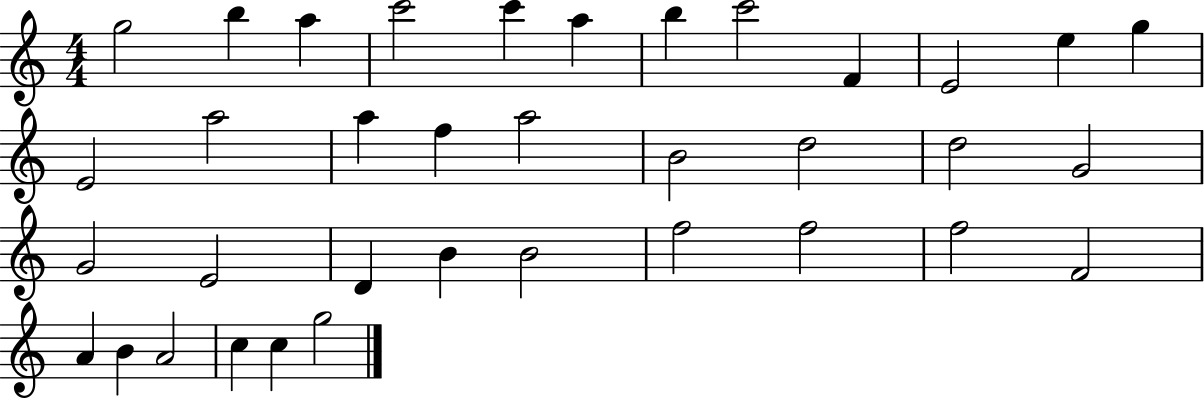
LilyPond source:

{
  \clef treble
  \numericTimeSignature
  \time 4/4
  \key c \major
  g''2 b''4 a''4 | c'''2 c'''4 a''4 | b''4 c'''2 f'4 | e'2 e''4 g''4 | \break e'2 a''2 | a''4 f''4 a''2 | b'2 d''2 | d''2 g'2 | \break g'2 e'2 | d'4 b'4 b'2 | f''2 f''2 | f''2 f'2 | \break a'4 b'4 a'2 | c''4 c''4 g''2 | \bar "|."
}